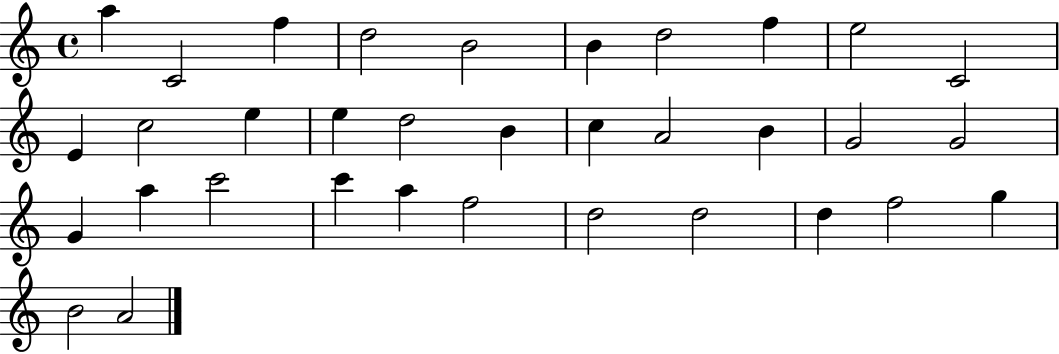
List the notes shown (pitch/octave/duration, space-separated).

A5/q C4/h F5/q D5/h B4/h B4/q D5/h F5/q E5/h C4/h E4/q C5/h E5/q E5/q D5/h B4/q C5/q A4/h B4/q G4/h G4/h G4/q A5/q C6/h C6/q A5/q F5/h D5/h D5/h D5/q F5/h G5/q B4/h A4/h